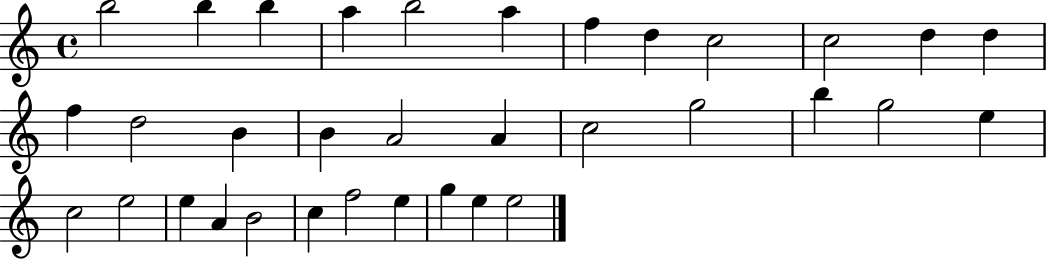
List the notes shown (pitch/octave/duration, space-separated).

B5/h B5/q B5/q A5/q B5/h A5/q F5/q D5/q C5/h C5/h D5/q D5/q F5/q D5/h B4/q B4/q A4/h A4/q C5/h G5/h B5/q G5/h E5/q C5/h E5/h E5/q A4/q B4/h C5/q F5/h E5/q G5/q E5/q E5/h